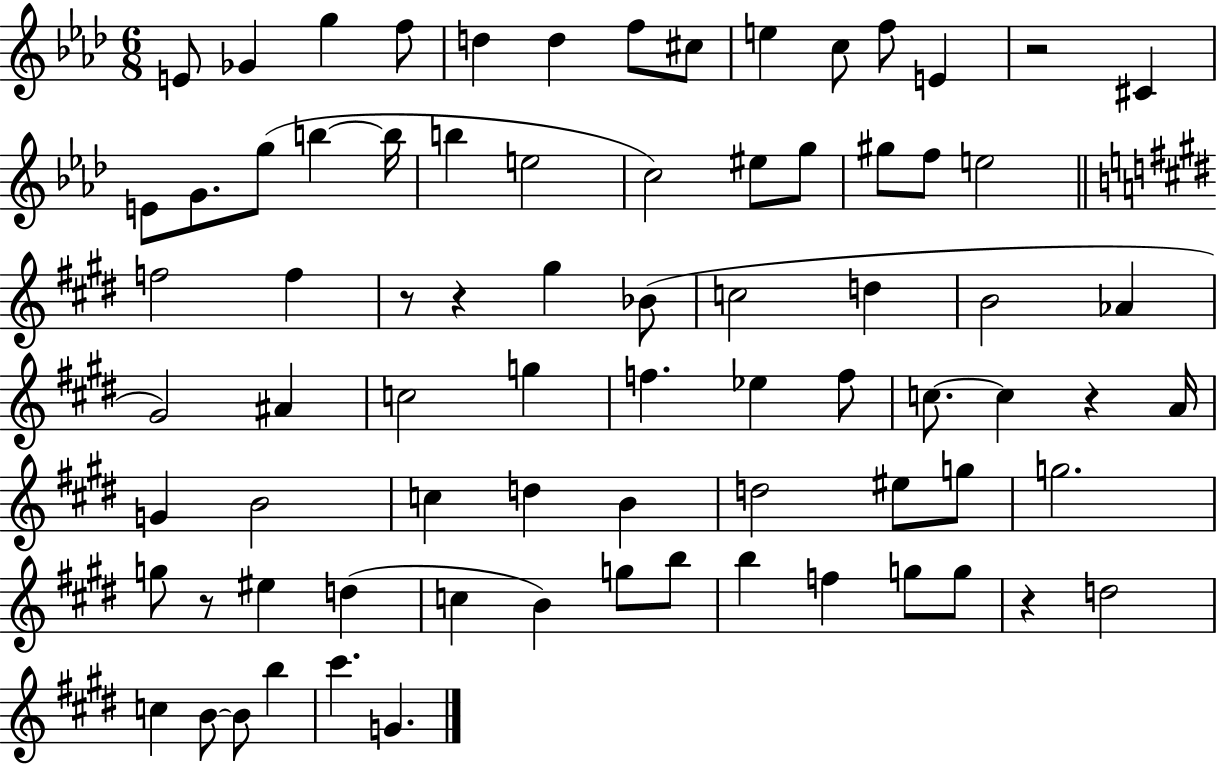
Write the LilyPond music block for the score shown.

{
  \clef treble
  \numericTimeSignature
  \time 6/8
  \key aes \major
  e'8 ges'4 g''4 f''8 | d''4 d''4 f''8 cis''8 | e''4 c''8 f''8 e'4 | r2 cis'4 | \break e'8 g'8. g''8( b''4~ b''16 | b''4 e''2 | c''2) eis''8 g''8 | gis''8 f''8 e''2 | \break \bar "||" \break \key e \major f''2 f''4 | r8 r4 gis''4 bes'8( | c''2 d''4 | b'2 aes'4 | \break gis'2) ais'4 | c''2 g''4 | f''4. ees''4 f''8 | c''8.~ c''4 r4 a'16 | \break g'4 b'2 | c''4 d''4 b'4 | d''2 eis''8 g''8 | g''2. | \break g''8 r8 eis''4 d''4( | c''4 b'4) g''8 b''8 | b''4 f''4 g''8 g''8 | r4 d''2 | \break c''4 b'8~ b'8 b''4 | cis'''4. g'4. | \bar "|."
}